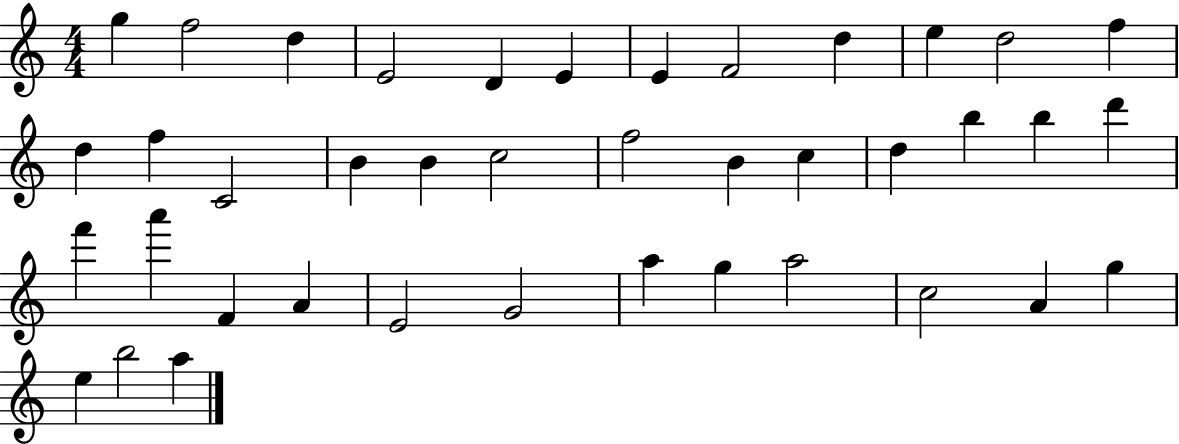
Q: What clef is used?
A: treble